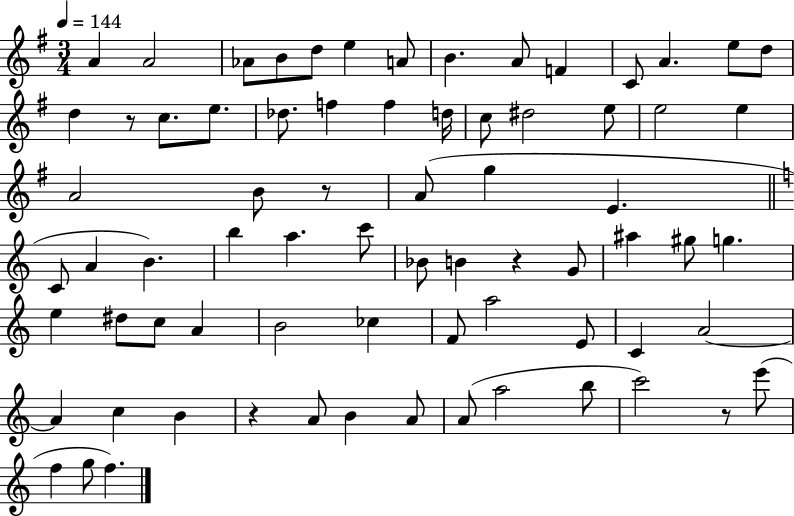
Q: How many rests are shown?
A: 5